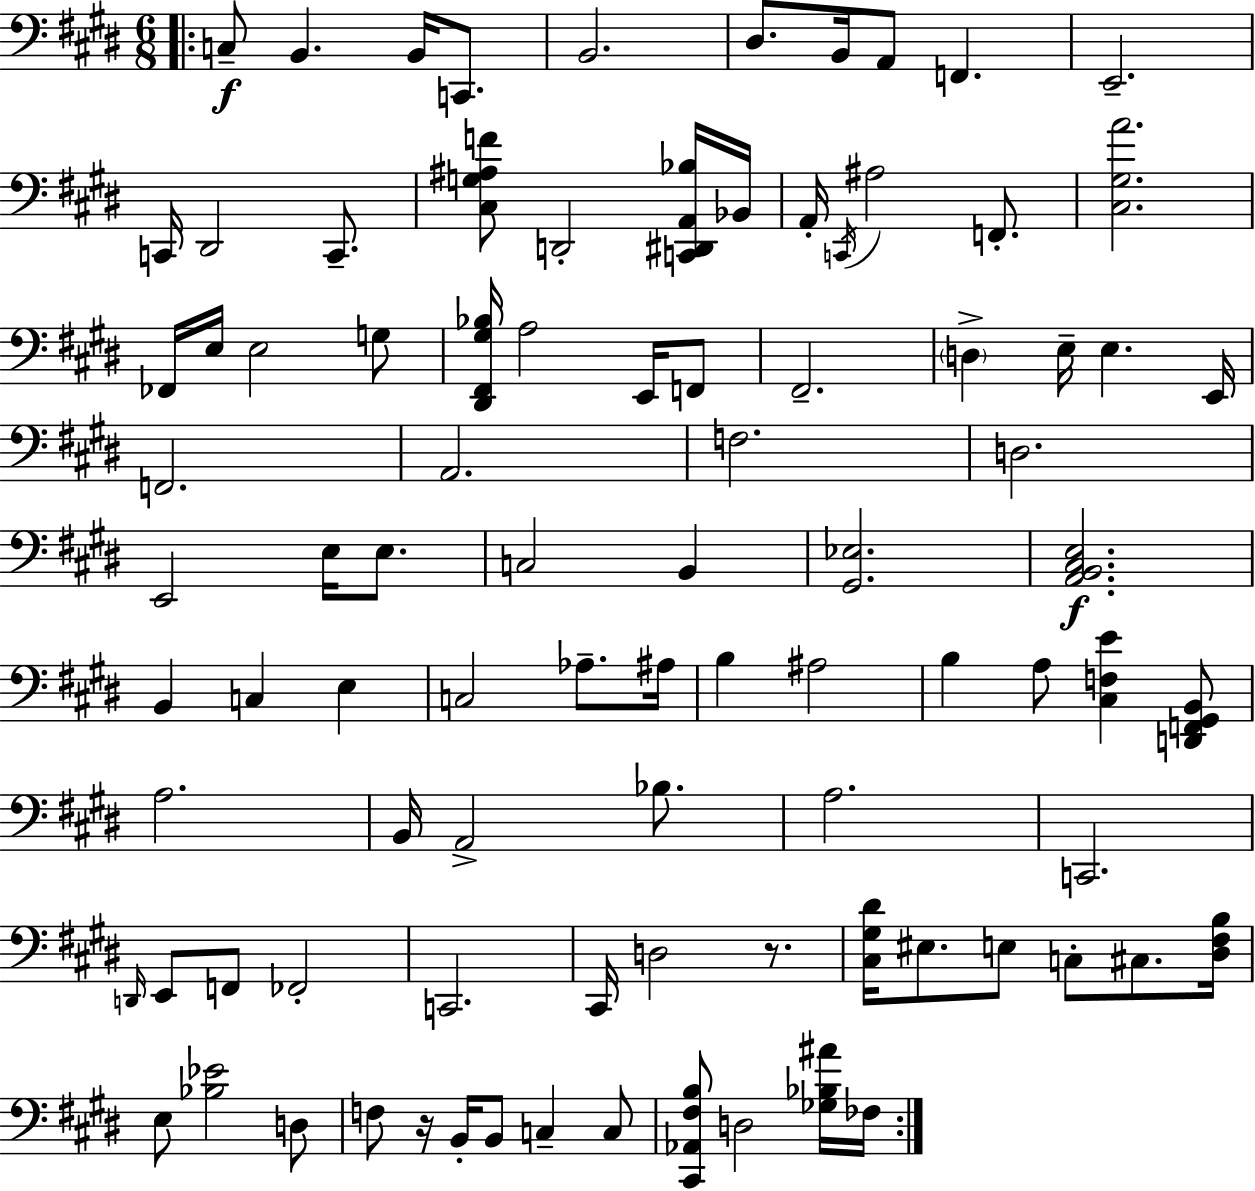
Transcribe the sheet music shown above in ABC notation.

X:1
T:
M:6/8
L:1/8
K:E clef=bass
|: !f!!tenuto!=C, B,,3 B,,/2 =C,,3/2 | B,,6 | D,3/2 B,,/2 A,, =F,,3 | !tenuto!E,,6 |
=C,,/2 D,,4 !tenuto!=C,,3/2 | [C,=G,^A,=F] .=D,,4 [=C,,^D,,=A,,_B,]/2 _B,,/2 | .A,,/2 {/=C,,/2} ^A,4 .=F,,3/2 | [C,G,A]6 |
_F,,/2 E,/2 E,4 =G, | [D,,F,,G,_B,]/2 A,4 E,,/2 =F,, | !tenuto!F,,6 | !accent!=D,2 !tenuto!E,/2 E,3 E,,/2 |
=F,,6 | A,,6 | =F,6 | =D,6 |
E,,4 E,/2 E,3/2 | =C,4 B,,2 | [G,,_E,]6 | !f![A,,B,,C,E,]6 |
B,,2 =C,2 E,2 | =C,4 !tenuto!_A,3/2 ^A,/2 | B,2 ^A,4 | B,2 A, [C,=F,E]2 [=D,,=F,,G,,B,,] |
A,6 | B,,/2 !accent!A,,4 _B,3/2 | A,6 | =C,,6 |
{=D,,/2} E,, =F,, ._F,,4 | =C,,6 | C,,/2 =D,4 z3/2 | [C,G,D]/2 ^E,3/2 =E, .=C, ^C,3/2 [D,F,B,]/2 |
E, [_B,_E]4 =D, | =F, z/2 .B,,/2 B,, !tenuto!=C,2 =C, | [C,,_A,,F,B,] =D,4 [_G,_B,^A]/2 _F,/2 :|